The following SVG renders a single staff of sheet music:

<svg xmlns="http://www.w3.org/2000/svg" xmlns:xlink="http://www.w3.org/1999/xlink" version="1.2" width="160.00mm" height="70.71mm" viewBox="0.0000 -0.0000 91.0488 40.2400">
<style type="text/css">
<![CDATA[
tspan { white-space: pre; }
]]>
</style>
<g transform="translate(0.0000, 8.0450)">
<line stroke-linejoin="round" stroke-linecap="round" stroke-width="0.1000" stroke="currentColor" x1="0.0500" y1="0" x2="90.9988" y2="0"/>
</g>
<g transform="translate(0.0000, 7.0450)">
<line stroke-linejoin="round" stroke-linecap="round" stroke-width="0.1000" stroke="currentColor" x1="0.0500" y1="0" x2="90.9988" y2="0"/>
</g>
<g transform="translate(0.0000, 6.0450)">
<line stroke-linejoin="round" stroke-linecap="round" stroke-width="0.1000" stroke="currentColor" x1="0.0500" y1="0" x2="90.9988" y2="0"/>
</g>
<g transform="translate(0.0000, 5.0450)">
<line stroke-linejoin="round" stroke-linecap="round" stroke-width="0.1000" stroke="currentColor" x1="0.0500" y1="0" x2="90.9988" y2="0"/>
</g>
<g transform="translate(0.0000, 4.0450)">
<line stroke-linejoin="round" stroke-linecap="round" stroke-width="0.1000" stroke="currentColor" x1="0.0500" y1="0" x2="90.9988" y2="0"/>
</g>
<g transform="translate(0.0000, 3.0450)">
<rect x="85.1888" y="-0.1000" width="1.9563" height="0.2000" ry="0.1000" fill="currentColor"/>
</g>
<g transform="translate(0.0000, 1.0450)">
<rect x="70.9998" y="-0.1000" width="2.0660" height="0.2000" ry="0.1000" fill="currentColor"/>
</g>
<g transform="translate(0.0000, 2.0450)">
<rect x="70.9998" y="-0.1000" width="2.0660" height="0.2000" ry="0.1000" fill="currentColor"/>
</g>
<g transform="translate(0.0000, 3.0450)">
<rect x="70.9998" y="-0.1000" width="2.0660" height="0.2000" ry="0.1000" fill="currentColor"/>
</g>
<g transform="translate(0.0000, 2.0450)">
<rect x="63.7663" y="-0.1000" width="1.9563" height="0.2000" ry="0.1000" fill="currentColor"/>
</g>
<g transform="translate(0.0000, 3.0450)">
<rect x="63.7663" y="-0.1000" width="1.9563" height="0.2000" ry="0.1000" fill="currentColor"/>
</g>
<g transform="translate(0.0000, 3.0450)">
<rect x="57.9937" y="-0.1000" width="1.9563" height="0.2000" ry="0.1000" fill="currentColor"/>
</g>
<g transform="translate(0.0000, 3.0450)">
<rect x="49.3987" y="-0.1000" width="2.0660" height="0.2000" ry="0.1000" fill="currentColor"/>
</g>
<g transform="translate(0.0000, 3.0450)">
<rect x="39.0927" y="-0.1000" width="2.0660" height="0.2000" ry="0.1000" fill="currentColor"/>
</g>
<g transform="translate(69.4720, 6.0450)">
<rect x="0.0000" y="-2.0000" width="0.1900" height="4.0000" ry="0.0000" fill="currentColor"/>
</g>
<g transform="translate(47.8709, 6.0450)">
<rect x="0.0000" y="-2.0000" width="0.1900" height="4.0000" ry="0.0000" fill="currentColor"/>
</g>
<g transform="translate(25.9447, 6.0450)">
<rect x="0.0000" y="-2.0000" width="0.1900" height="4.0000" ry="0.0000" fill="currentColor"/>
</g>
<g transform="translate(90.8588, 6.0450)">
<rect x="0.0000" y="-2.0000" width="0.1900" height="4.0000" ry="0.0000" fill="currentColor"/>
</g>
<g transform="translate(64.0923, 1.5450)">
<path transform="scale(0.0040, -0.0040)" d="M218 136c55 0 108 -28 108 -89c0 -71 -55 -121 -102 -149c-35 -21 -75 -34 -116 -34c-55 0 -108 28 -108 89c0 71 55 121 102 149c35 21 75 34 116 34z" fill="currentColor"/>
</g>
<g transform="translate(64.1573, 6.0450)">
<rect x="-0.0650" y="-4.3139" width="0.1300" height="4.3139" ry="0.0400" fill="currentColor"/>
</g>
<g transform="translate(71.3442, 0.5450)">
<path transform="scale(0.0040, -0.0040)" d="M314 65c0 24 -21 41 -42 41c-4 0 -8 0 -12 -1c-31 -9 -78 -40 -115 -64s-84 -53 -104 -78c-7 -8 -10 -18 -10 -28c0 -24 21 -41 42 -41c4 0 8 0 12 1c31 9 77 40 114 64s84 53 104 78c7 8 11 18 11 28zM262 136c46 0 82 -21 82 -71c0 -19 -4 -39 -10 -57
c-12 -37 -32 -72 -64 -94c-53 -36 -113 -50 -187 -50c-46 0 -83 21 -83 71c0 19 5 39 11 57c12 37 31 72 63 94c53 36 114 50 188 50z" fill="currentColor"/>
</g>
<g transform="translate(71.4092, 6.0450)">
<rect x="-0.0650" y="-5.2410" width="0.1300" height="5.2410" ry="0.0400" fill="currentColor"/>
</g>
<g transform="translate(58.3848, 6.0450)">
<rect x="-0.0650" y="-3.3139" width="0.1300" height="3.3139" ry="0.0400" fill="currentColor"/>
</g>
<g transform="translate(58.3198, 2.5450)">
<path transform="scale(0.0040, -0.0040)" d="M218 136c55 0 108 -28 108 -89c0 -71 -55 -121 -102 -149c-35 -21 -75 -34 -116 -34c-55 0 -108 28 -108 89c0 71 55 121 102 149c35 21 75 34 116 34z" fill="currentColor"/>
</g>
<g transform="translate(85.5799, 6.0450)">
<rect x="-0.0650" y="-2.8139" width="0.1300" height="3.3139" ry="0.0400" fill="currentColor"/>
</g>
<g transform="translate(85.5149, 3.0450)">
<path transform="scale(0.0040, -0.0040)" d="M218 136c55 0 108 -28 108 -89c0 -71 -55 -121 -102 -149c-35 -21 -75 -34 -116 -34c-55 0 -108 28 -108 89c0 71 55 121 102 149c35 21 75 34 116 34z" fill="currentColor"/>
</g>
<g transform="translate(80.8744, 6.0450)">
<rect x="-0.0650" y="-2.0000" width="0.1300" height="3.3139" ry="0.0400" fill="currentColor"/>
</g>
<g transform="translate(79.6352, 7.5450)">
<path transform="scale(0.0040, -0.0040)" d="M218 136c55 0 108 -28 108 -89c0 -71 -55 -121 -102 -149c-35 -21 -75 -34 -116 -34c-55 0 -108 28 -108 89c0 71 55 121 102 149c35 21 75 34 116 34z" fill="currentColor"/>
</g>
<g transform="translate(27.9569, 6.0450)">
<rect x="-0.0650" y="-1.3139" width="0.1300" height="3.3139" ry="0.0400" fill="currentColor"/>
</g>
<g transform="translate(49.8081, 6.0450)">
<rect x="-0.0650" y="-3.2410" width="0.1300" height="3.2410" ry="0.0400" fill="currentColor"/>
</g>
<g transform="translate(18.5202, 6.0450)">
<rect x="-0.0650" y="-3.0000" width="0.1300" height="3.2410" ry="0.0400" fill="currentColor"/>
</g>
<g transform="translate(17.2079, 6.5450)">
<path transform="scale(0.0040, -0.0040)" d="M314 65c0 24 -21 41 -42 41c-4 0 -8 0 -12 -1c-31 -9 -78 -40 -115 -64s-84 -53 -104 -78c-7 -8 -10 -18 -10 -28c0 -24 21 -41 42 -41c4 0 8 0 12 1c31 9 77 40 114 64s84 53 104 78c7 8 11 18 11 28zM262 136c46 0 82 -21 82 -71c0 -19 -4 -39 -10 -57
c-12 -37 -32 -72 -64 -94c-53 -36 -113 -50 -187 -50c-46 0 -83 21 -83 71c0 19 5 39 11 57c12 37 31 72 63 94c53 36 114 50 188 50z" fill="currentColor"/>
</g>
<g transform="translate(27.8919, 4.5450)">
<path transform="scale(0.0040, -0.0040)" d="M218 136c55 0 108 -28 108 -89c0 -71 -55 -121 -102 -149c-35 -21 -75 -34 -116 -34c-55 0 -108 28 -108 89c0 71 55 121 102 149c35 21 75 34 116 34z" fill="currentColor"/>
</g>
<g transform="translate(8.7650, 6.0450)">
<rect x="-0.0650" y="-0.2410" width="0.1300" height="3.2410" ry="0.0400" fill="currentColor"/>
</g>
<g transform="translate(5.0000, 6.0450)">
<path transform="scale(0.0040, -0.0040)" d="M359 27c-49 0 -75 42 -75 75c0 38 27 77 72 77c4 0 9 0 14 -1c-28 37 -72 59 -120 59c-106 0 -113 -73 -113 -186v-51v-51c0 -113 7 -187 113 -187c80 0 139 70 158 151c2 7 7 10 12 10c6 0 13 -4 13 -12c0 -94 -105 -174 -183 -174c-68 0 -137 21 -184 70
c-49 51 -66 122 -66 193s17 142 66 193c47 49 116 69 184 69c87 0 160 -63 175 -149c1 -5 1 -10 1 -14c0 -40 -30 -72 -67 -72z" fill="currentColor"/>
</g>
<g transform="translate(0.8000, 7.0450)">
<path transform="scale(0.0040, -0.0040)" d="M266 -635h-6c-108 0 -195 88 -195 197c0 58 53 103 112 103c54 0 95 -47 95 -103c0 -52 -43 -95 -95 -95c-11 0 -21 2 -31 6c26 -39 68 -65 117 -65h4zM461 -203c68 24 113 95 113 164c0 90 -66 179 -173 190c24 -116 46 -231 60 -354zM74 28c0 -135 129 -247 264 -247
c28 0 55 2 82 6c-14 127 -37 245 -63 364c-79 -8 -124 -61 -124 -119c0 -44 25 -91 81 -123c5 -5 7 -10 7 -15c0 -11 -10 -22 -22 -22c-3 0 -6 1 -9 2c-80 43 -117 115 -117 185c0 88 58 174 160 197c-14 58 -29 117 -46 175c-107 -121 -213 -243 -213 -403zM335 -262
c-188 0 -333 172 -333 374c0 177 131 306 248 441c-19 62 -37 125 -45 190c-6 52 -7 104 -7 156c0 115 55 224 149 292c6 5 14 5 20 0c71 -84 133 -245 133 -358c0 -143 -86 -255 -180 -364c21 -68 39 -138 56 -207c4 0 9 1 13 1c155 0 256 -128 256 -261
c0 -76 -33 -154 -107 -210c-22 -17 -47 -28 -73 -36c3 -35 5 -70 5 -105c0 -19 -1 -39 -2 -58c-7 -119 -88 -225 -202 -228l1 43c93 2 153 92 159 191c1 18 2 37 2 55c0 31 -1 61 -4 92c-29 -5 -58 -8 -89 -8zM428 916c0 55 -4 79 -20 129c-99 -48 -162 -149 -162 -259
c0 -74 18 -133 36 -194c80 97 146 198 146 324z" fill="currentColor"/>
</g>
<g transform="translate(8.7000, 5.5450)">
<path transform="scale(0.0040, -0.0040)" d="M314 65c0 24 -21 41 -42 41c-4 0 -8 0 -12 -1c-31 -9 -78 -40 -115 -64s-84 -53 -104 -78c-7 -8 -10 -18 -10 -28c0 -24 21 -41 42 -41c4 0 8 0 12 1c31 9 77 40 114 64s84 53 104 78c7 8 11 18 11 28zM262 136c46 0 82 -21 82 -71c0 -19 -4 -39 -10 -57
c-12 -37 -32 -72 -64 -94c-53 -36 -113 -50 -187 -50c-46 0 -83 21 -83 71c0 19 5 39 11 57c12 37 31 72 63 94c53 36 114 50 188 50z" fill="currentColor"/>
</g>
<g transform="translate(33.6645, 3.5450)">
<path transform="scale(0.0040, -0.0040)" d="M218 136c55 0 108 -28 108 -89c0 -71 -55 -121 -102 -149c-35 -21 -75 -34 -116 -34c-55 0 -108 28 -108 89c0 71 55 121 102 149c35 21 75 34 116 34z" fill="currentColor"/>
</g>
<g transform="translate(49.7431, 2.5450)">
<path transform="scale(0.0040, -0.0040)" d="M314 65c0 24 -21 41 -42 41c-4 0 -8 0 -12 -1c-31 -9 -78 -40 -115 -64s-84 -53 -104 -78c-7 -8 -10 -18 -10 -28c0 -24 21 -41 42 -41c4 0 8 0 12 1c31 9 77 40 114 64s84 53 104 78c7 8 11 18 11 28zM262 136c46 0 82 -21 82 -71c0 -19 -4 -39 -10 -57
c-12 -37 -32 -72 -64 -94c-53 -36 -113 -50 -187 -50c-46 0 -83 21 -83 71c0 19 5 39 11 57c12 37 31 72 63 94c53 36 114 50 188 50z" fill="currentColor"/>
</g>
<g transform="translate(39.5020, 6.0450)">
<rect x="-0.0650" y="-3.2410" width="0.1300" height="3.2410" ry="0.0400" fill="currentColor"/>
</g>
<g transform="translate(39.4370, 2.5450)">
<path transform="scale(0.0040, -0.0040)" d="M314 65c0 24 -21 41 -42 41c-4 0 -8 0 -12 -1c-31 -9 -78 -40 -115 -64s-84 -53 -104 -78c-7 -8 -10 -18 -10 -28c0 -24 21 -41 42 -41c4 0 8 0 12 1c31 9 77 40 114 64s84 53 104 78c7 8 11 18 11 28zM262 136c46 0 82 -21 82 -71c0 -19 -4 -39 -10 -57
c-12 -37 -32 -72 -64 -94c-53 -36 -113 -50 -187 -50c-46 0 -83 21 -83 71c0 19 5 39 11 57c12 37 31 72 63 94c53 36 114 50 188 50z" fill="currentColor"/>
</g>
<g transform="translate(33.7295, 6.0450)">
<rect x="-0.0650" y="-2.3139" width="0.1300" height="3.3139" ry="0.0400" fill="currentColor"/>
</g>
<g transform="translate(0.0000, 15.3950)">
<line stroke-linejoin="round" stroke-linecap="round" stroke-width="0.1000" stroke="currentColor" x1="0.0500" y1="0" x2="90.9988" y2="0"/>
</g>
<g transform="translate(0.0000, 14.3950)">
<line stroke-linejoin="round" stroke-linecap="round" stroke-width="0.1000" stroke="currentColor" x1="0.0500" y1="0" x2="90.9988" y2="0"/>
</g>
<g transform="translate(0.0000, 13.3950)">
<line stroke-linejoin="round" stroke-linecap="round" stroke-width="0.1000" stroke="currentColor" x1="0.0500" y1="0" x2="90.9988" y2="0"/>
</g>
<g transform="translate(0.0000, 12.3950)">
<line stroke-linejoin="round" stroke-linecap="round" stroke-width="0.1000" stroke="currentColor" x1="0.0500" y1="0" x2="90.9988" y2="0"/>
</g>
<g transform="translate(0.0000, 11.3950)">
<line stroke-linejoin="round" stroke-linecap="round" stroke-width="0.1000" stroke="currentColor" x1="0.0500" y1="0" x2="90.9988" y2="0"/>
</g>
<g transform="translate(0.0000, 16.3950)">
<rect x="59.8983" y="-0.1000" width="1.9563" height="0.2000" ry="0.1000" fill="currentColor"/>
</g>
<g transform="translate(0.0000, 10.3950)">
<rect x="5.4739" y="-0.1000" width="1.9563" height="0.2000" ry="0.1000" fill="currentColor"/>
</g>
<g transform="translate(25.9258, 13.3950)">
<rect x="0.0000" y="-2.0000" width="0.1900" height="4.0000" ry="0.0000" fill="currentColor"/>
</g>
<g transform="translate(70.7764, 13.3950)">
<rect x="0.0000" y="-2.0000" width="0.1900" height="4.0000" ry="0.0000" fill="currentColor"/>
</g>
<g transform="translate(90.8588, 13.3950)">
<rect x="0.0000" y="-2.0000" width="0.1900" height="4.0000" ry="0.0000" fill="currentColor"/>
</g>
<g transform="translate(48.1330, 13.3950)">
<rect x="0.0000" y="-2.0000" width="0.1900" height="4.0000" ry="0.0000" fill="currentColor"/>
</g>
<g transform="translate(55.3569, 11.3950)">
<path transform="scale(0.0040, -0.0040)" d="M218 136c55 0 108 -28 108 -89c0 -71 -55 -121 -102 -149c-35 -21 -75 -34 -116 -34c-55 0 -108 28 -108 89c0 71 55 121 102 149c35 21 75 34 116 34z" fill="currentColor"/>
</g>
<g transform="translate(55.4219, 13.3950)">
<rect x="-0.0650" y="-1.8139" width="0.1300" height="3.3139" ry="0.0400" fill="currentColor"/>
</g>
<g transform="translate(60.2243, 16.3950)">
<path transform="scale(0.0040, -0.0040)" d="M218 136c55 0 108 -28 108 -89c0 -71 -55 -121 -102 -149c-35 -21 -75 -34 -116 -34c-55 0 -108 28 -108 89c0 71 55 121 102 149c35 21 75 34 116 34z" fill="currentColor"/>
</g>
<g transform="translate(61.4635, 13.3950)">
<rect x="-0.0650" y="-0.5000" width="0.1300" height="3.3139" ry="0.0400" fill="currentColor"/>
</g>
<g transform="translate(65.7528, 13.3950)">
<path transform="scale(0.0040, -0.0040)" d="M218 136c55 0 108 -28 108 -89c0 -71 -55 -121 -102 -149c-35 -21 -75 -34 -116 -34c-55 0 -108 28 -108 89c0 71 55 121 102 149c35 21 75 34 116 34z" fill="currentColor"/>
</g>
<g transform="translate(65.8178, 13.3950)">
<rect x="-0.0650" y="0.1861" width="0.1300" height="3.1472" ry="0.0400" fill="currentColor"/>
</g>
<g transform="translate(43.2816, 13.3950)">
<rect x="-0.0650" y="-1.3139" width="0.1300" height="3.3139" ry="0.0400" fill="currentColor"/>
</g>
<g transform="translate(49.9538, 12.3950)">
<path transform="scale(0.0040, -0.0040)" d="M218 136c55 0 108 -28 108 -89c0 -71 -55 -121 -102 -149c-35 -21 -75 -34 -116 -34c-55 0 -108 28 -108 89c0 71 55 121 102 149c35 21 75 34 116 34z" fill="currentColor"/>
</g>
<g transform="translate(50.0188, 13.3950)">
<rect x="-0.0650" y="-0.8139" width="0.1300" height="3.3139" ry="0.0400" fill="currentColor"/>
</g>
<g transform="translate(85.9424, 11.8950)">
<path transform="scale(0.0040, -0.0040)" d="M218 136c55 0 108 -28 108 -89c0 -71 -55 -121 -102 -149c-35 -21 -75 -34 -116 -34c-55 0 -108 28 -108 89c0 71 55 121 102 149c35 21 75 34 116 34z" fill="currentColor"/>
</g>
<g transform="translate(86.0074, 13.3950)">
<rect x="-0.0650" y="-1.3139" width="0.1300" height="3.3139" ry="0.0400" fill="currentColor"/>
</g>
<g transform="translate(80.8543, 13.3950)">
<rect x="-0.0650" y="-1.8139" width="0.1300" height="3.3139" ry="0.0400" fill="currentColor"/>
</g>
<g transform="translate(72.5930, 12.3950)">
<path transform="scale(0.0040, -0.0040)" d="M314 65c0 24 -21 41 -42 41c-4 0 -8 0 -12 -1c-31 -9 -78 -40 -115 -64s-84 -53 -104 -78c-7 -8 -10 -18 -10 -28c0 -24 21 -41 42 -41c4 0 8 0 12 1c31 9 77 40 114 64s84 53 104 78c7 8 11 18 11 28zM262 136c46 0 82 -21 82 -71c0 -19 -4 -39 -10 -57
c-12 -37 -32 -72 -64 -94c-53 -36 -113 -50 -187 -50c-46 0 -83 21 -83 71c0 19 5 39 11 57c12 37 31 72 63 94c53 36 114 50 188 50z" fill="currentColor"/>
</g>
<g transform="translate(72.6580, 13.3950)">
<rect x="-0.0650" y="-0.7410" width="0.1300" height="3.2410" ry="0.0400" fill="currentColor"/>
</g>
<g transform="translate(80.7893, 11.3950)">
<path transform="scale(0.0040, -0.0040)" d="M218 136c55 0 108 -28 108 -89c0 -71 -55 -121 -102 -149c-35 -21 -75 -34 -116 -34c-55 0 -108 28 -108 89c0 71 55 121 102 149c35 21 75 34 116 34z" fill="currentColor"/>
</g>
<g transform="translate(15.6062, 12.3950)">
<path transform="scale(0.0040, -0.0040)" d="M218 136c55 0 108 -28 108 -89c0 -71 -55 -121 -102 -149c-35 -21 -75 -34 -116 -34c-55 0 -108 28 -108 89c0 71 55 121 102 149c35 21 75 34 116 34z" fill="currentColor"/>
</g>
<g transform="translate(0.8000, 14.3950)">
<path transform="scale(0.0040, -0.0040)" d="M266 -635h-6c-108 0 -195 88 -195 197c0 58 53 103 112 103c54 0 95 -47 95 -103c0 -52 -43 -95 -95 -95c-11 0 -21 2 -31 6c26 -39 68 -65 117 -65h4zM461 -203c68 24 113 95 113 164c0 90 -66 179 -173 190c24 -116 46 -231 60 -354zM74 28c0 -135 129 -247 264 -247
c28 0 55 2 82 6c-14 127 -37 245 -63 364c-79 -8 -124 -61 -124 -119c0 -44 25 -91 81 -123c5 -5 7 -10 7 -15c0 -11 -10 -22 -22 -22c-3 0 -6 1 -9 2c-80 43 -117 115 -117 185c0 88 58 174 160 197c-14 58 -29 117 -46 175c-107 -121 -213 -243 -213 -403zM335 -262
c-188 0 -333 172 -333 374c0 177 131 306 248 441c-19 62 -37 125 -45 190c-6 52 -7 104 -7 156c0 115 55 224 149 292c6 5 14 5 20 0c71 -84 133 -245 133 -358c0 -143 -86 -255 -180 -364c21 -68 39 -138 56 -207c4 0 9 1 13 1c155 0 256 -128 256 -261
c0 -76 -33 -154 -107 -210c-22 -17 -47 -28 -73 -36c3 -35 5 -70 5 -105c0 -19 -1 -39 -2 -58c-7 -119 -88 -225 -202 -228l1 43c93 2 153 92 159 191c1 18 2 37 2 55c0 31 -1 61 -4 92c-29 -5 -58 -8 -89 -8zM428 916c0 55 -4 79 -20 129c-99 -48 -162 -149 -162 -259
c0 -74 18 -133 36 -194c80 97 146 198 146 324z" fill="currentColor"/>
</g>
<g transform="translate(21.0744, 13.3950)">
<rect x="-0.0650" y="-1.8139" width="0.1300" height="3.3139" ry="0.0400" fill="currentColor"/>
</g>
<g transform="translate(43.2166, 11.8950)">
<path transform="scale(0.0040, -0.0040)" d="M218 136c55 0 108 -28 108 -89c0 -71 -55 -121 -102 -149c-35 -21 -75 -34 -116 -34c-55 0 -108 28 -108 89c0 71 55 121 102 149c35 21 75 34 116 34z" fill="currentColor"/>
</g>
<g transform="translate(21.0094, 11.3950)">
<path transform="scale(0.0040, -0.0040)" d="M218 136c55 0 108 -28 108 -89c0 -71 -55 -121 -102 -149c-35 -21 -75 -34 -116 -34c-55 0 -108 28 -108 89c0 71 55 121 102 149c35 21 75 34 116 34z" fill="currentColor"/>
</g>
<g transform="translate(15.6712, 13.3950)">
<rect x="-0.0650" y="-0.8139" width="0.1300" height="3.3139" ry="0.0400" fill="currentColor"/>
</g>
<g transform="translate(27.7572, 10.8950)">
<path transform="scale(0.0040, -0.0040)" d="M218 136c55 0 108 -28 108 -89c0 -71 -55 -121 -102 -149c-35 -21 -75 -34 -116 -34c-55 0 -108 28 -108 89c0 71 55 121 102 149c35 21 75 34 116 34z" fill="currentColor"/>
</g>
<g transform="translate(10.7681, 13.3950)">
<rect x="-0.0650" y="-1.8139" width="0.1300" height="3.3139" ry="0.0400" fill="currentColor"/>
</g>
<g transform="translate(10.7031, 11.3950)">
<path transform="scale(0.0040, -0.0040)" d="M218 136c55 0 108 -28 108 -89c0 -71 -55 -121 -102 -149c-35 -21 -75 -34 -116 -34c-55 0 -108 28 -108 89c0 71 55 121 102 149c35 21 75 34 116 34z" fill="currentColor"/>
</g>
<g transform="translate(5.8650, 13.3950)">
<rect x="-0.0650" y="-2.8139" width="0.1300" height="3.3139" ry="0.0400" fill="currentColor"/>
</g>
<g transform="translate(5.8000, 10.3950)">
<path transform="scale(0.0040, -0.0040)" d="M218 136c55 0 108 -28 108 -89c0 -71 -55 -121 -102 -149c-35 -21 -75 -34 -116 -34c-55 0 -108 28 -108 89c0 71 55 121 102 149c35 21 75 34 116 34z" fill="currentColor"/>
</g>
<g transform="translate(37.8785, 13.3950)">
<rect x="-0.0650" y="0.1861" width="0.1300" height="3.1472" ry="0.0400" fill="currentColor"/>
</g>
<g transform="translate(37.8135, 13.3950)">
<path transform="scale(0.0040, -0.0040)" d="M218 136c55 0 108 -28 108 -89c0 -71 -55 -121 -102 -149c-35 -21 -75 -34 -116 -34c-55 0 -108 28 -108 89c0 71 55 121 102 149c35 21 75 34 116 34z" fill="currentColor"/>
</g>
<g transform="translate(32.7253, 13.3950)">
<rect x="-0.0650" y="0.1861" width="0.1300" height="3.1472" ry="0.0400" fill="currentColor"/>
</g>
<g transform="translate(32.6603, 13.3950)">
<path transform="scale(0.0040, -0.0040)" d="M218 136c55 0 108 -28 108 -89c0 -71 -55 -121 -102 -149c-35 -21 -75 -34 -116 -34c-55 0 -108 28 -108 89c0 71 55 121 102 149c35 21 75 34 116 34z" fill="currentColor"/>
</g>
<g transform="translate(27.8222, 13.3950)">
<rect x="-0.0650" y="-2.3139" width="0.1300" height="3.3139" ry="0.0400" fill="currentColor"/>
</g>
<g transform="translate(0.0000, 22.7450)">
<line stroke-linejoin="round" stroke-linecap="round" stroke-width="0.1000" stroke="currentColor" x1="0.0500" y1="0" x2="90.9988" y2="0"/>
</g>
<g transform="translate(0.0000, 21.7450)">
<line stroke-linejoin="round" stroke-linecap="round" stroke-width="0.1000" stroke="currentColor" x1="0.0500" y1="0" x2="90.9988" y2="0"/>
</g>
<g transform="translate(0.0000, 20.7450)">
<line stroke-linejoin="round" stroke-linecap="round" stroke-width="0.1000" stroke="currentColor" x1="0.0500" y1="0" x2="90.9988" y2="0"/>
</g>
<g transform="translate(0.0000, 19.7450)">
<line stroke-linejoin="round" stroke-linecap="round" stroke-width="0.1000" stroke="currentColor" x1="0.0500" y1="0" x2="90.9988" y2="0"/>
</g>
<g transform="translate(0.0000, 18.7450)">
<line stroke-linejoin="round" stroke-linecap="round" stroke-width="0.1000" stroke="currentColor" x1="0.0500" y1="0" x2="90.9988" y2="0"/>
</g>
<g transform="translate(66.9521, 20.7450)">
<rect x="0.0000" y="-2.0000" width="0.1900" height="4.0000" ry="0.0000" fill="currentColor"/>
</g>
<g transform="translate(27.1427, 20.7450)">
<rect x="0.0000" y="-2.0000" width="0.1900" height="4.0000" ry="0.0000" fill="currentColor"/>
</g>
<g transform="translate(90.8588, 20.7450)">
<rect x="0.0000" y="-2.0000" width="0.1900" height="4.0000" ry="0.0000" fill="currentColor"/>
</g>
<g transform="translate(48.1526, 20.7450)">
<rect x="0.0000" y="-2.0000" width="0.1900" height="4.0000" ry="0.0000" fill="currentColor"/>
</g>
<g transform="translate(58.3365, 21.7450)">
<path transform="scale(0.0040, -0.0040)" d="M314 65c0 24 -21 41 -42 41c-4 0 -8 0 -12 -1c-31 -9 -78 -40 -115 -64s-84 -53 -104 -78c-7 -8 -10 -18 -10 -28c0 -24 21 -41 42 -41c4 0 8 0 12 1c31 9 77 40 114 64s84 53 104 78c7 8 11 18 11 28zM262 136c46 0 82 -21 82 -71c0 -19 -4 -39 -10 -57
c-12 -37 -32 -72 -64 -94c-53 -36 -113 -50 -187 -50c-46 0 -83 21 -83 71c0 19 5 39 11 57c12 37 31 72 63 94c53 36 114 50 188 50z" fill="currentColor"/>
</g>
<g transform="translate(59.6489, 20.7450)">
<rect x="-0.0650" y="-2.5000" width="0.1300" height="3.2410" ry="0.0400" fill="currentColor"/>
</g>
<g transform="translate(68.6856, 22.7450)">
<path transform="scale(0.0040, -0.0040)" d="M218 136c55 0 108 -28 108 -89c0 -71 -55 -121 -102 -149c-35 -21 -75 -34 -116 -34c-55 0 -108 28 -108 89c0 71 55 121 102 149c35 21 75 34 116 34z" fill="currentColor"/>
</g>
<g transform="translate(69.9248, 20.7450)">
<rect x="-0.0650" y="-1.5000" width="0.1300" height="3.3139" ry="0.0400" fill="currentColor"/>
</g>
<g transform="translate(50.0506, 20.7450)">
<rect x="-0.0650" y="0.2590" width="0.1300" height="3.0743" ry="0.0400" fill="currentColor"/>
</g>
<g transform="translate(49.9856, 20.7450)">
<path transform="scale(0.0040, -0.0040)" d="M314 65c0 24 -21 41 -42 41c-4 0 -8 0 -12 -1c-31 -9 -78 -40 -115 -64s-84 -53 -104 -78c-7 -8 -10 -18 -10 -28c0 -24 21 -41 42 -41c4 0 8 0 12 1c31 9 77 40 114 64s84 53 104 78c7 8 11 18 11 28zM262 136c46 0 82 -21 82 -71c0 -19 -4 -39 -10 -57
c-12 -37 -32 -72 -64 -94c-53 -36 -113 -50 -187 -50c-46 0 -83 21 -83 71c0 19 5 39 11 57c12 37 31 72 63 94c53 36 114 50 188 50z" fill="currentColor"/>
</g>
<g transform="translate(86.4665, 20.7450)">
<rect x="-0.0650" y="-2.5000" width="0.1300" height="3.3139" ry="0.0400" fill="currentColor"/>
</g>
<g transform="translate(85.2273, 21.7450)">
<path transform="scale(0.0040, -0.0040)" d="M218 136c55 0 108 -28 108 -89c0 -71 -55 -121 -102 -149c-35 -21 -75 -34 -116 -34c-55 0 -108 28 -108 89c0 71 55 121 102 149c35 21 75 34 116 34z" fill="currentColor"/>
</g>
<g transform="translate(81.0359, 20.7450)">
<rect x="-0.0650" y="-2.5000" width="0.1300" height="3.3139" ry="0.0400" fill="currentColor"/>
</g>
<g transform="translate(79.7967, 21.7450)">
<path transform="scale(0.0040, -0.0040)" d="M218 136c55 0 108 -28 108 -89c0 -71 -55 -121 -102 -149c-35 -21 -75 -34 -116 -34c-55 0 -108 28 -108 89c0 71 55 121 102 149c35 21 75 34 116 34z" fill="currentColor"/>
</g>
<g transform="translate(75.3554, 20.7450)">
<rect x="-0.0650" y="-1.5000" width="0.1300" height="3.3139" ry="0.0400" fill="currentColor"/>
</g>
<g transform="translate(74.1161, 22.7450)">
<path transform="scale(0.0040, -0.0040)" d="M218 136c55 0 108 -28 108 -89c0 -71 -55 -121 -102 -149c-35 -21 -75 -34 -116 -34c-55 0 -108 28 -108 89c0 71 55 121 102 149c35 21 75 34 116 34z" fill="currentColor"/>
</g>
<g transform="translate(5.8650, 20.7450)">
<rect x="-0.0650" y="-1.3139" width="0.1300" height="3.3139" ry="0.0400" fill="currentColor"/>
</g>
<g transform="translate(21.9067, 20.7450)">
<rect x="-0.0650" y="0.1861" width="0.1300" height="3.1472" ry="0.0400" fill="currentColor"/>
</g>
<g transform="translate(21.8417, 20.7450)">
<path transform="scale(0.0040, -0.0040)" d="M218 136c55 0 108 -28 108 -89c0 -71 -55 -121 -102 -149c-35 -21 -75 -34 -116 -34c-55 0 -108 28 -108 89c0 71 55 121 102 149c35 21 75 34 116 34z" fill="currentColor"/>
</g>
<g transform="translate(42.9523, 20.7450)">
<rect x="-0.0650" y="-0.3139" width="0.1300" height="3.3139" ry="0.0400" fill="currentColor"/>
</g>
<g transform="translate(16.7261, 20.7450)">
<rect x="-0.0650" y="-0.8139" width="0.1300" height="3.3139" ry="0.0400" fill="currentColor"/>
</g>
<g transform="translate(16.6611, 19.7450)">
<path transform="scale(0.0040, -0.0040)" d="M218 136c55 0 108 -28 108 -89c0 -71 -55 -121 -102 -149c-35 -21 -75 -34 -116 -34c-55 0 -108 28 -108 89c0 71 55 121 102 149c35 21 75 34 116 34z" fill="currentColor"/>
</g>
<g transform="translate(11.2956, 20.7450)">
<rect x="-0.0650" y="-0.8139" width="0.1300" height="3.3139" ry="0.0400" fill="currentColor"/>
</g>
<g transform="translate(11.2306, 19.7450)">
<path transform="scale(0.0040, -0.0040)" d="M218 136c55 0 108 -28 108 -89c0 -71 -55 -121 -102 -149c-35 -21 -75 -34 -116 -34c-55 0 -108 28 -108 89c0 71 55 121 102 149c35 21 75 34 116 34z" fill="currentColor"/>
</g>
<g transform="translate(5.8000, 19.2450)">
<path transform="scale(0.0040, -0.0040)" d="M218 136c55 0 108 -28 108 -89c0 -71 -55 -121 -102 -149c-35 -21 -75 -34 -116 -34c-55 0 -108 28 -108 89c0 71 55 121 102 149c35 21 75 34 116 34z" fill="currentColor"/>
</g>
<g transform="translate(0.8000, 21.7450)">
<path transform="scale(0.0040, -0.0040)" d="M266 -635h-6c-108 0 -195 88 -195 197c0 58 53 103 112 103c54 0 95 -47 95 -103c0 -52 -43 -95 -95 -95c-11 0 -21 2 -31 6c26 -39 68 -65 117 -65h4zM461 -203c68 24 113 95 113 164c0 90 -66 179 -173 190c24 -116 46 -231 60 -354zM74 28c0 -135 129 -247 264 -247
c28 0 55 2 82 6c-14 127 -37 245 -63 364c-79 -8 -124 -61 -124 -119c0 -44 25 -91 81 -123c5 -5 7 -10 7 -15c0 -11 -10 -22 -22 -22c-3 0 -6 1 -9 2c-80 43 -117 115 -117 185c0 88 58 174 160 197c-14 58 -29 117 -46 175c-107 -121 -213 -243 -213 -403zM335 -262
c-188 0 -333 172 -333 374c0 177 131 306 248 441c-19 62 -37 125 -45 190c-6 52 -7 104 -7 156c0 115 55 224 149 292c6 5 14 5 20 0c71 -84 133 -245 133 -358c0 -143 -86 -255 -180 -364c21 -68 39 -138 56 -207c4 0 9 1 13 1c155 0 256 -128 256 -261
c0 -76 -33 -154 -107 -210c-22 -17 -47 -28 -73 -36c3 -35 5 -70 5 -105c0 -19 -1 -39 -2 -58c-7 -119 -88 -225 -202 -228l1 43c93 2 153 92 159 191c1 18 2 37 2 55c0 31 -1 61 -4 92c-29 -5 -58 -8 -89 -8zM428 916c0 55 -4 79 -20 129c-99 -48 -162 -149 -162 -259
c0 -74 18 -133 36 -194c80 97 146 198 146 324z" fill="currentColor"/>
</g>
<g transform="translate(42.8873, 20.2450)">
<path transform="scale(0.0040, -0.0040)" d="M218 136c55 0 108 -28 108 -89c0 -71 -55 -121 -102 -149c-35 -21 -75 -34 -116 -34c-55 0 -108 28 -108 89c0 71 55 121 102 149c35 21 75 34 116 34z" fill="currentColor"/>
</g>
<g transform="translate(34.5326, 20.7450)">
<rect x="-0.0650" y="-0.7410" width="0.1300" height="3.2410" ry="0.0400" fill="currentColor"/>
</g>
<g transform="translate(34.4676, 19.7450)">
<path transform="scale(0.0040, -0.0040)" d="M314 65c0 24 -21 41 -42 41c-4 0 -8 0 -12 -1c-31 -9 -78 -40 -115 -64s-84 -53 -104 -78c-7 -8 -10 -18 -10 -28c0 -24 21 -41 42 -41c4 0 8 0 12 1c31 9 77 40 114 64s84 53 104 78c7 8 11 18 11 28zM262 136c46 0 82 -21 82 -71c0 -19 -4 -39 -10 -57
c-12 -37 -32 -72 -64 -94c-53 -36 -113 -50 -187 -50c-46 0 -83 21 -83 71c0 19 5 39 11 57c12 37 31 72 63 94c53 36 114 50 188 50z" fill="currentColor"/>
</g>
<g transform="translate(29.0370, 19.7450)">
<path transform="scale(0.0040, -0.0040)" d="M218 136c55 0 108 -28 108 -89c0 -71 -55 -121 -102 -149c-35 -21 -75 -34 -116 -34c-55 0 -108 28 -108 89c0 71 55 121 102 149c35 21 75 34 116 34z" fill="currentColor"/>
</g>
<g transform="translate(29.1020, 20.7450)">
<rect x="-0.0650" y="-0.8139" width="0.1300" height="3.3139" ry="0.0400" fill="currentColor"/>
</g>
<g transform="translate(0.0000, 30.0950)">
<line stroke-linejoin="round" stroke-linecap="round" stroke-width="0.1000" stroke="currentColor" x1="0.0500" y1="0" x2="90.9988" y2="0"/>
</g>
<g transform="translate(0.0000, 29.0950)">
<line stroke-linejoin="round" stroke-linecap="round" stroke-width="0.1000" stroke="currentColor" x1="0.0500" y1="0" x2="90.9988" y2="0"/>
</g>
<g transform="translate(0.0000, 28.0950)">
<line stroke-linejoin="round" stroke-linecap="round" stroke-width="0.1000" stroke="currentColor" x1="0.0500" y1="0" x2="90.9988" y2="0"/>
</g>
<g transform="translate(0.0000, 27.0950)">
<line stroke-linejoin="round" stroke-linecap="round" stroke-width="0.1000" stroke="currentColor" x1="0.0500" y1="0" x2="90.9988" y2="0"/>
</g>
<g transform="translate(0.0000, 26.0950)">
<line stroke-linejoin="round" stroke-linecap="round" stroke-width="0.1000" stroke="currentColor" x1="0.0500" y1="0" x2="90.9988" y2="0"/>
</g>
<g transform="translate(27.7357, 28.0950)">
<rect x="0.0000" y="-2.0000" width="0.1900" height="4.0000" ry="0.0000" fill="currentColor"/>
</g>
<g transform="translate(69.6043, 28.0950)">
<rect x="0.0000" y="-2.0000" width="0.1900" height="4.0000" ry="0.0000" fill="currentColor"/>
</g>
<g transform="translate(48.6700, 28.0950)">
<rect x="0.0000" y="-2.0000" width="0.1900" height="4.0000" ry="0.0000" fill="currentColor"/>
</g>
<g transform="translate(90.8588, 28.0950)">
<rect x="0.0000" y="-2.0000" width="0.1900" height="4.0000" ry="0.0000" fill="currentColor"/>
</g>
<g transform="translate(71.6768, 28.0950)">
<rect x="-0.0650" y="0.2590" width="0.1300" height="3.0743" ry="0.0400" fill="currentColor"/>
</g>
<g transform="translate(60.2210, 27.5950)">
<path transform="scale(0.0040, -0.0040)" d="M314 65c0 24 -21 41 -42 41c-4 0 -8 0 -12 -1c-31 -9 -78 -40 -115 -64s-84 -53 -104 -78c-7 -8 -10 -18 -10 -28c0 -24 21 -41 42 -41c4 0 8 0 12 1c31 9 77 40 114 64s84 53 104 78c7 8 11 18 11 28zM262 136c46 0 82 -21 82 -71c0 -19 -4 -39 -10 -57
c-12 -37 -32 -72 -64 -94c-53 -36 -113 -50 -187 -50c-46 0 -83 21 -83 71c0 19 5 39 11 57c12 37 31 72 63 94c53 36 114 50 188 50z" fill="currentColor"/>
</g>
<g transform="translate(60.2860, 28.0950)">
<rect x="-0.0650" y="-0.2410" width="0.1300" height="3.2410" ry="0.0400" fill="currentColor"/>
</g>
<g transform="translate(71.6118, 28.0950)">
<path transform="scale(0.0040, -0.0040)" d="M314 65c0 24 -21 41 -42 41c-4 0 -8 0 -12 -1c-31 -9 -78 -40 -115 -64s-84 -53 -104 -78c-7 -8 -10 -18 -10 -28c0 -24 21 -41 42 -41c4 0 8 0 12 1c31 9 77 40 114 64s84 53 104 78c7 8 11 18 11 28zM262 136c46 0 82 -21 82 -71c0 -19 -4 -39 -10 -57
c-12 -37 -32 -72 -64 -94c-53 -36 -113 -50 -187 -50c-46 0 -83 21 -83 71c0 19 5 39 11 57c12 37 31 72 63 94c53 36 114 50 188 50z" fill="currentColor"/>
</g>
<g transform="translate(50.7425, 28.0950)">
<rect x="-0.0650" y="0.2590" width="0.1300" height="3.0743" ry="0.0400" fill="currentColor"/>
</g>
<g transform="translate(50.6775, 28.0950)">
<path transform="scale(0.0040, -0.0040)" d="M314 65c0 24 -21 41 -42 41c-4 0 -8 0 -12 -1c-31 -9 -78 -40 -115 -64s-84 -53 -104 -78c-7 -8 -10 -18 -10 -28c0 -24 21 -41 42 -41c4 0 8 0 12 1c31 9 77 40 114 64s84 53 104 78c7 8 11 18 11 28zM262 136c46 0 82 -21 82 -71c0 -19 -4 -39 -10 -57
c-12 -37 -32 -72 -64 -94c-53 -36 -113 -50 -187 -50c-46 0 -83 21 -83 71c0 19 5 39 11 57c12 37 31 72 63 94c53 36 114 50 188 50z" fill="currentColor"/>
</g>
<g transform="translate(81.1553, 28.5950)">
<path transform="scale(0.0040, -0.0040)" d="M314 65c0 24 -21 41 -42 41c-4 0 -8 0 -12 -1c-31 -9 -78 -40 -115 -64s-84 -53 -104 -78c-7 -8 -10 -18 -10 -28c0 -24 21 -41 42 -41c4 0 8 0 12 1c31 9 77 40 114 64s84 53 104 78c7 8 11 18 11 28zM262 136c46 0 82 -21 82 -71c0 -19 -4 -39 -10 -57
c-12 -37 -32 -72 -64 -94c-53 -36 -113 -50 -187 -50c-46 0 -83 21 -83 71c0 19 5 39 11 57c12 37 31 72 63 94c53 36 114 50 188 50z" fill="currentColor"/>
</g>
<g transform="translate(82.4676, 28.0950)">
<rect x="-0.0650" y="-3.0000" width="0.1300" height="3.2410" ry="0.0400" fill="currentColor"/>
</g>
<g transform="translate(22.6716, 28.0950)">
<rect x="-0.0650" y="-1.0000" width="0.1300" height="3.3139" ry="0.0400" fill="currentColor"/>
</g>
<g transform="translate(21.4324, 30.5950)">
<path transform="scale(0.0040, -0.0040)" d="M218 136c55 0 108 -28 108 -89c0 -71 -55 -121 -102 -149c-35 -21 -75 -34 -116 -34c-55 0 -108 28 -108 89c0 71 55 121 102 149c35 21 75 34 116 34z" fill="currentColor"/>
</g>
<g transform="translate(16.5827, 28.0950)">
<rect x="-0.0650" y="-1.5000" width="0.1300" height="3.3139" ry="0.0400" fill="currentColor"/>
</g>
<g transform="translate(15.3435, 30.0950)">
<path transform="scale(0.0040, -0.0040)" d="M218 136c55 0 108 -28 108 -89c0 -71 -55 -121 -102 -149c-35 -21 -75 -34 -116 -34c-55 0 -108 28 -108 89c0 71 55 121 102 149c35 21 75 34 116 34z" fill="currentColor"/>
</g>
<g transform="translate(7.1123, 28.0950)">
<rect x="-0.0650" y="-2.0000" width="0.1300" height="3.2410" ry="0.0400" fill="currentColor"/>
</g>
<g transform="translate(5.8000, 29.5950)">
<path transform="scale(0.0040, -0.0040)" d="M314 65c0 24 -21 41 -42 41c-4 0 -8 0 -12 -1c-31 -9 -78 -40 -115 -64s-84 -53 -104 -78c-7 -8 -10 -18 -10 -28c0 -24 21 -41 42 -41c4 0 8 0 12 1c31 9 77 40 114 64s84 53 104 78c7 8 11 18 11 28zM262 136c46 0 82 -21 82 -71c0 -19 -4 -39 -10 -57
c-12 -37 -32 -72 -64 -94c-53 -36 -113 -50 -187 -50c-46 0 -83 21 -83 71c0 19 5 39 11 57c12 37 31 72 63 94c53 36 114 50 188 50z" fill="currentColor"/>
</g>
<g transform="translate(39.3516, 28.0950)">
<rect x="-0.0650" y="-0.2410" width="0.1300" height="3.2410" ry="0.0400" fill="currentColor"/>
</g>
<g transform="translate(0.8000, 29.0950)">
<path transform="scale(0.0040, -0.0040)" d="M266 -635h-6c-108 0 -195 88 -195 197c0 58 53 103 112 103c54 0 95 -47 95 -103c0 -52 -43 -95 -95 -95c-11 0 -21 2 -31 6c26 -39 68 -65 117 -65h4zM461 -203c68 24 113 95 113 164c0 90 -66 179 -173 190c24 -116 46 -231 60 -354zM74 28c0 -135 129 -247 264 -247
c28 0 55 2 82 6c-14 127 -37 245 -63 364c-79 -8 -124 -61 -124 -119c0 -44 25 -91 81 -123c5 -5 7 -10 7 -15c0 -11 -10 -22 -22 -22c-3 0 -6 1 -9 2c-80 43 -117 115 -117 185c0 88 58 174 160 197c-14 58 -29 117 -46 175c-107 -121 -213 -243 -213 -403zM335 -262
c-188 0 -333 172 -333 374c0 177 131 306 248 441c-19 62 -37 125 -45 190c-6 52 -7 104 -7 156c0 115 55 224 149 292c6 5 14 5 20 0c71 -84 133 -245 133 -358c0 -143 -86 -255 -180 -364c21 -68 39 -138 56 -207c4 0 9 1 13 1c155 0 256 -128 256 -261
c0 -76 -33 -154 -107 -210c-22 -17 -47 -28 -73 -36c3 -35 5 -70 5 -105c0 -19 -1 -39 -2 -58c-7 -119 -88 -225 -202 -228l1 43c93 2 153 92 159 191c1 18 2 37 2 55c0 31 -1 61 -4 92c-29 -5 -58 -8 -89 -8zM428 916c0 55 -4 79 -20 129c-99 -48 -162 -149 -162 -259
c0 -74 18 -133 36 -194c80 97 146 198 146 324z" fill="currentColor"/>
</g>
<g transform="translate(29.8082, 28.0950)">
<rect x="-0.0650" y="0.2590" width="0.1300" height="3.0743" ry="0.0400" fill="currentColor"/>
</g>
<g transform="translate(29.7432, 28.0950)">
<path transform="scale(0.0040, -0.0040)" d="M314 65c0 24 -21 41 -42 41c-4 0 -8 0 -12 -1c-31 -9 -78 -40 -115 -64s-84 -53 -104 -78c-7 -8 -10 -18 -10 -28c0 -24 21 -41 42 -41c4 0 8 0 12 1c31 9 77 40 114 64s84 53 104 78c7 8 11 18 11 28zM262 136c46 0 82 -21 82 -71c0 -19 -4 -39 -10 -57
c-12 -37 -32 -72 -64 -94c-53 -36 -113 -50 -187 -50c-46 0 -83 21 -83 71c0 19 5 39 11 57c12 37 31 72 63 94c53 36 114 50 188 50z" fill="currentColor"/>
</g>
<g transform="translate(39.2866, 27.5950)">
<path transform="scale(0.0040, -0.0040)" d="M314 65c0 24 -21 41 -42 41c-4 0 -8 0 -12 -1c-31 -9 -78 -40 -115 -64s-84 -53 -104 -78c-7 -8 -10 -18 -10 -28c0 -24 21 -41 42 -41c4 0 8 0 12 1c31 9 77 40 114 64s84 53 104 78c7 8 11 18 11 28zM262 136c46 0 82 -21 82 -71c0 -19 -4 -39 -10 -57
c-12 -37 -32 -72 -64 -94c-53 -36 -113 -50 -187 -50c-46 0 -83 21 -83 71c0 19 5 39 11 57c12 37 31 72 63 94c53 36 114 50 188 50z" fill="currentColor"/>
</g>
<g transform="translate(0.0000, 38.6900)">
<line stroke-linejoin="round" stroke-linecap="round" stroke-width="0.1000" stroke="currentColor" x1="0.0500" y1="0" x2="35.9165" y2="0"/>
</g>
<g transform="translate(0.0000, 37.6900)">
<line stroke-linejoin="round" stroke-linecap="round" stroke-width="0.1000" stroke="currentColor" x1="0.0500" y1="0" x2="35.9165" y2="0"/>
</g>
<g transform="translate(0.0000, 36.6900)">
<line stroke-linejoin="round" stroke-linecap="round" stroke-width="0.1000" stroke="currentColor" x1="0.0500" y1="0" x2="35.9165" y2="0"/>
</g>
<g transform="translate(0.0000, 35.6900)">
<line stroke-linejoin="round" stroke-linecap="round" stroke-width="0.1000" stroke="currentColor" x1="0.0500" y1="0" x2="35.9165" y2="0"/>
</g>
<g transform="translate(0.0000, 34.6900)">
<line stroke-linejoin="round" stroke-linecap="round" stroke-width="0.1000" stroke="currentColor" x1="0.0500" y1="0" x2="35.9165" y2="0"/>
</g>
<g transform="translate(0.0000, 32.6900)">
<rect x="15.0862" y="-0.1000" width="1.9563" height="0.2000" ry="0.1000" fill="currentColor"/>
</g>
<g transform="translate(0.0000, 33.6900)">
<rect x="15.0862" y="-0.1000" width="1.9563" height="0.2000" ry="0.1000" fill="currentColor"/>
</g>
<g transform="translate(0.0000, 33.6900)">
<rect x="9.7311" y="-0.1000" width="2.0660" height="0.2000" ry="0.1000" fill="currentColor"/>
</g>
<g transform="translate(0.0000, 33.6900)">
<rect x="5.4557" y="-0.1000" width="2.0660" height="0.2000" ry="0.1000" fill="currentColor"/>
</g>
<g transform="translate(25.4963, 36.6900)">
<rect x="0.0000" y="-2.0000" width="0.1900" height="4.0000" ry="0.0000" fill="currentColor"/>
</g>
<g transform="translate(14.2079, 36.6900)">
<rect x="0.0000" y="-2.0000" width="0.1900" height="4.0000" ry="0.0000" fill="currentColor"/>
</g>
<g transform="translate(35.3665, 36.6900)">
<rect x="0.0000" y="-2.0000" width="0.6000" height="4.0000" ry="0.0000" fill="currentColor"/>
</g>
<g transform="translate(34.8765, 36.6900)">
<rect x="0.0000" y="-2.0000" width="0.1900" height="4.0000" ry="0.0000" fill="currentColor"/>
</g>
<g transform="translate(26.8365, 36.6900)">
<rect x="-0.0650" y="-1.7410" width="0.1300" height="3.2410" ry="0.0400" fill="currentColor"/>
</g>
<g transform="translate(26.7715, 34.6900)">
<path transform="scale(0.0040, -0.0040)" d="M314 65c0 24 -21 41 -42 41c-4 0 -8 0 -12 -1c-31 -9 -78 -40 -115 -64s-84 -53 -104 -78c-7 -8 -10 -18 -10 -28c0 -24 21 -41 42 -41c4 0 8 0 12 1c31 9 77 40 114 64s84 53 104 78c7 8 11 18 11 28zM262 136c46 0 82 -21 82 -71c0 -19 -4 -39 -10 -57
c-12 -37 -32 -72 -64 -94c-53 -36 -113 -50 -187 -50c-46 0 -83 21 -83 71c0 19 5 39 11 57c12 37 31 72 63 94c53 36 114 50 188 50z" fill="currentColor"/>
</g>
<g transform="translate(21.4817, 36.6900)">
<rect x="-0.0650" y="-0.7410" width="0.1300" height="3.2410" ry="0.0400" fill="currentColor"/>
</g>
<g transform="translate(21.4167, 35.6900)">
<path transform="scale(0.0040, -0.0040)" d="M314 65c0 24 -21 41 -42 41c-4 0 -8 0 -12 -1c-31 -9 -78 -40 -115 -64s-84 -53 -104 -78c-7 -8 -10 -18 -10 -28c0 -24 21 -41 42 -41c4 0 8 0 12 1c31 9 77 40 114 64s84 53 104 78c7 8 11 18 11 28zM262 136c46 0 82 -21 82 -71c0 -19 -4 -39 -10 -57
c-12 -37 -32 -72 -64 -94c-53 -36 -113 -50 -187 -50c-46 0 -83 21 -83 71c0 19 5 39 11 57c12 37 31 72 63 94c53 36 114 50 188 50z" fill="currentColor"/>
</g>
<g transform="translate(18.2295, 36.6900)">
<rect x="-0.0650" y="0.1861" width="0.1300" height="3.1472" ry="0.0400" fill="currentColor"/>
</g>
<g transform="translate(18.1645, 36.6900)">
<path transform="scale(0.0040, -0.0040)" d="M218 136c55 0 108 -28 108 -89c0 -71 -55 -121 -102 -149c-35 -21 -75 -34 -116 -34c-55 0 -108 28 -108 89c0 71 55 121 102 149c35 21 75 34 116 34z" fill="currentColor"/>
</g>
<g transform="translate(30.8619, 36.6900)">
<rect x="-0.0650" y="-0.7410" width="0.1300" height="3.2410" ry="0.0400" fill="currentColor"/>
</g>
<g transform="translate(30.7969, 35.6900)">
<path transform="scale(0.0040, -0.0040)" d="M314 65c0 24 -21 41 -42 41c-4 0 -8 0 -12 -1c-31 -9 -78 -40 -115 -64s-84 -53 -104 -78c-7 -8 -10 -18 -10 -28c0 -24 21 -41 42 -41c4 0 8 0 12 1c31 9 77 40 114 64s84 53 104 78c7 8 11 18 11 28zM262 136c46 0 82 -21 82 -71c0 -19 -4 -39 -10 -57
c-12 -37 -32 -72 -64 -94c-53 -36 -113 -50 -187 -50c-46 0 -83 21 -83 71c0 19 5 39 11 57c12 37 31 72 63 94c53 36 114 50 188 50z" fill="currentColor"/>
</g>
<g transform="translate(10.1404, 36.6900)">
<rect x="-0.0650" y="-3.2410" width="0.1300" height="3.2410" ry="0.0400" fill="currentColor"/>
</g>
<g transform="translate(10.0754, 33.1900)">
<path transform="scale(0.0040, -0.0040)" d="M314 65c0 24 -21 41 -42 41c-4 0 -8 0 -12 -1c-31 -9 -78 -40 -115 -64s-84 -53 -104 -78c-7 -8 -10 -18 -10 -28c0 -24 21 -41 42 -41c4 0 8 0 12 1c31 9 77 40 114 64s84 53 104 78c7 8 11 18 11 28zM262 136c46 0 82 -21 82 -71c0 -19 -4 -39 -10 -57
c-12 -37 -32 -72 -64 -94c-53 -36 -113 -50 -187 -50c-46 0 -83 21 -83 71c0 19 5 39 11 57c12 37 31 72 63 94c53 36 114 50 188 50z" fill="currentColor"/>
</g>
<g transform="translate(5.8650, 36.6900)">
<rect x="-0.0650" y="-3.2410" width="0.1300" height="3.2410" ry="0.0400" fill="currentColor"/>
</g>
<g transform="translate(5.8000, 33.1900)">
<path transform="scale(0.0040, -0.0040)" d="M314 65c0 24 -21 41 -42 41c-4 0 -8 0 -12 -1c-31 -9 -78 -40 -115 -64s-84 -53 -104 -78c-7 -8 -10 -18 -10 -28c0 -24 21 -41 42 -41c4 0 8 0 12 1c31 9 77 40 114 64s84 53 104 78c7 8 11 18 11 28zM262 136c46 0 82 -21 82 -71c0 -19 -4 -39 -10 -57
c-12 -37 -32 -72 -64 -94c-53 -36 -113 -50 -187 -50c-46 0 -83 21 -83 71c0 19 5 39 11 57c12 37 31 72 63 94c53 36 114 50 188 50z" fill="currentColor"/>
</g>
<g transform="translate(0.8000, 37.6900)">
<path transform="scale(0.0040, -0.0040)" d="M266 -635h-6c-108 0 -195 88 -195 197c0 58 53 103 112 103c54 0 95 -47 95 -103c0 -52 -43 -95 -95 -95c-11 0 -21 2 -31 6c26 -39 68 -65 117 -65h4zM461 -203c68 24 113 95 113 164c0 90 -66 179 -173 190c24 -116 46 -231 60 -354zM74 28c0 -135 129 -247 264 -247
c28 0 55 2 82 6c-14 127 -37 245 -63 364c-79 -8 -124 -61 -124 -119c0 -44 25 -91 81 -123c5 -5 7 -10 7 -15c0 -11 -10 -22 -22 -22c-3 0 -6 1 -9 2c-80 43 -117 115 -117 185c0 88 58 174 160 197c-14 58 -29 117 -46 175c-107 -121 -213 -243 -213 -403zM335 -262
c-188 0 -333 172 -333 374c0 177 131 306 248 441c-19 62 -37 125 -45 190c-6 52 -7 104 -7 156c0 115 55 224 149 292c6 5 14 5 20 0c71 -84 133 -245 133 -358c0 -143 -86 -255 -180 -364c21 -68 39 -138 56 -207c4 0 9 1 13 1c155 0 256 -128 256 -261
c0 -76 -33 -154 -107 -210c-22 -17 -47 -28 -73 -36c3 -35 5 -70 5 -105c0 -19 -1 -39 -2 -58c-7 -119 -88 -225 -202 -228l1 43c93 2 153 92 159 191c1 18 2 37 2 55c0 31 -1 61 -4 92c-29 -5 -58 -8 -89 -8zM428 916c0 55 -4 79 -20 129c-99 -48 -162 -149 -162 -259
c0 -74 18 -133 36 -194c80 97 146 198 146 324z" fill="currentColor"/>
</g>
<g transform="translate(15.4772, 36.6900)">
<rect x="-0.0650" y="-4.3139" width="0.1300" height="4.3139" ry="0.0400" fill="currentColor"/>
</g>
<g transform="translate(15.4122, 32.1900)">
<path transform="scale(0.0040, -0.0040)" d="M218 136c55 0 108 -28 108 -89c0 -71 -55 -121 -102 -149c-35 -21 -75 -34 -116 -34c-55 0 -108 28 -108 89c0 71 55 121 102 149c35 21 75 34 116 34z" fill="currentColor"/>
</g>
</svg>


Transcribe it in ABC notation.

X:1
T:
M:C
L:1/8
K:C
c4 A4 | e2 g2 b4 | b4 b2 d'2 | f'4 F2 a2 |
a2 f2 d2 f2 | g2 B2 B2 e2 | d2 f2 C2 B2 | d4 f2 e2 |
e2 d2 d2 B2 | d2 d4 c2 | B4 G4 | E2 E2 G2 G2 |
F4 E2 D2 | B4 c4 | B4 c4 | B4 A4 |
b4 b4 | d'2 B2 d4 | f4 d4 |]